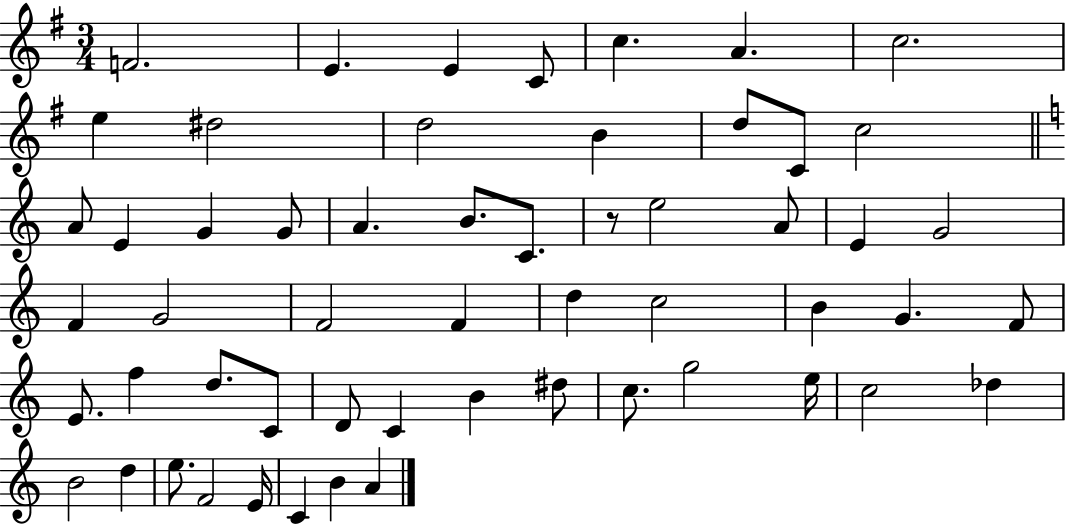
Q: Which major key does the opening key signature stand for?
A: G major